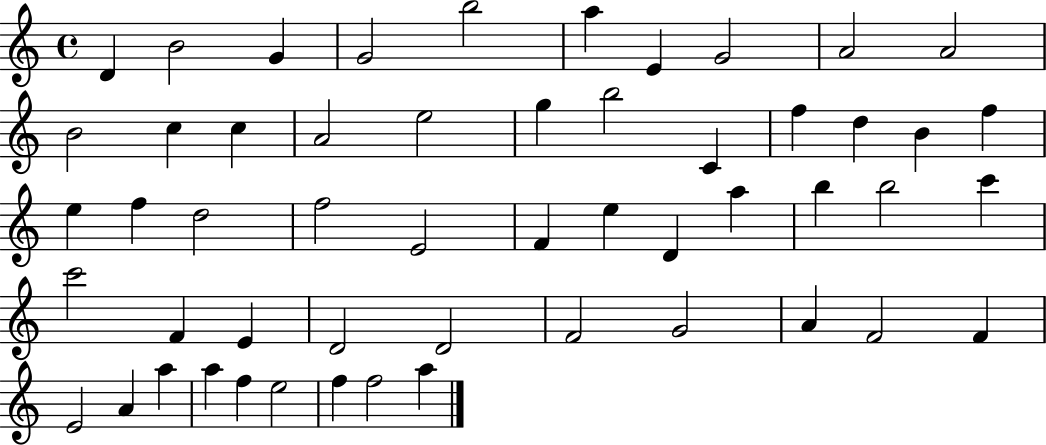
X:1
T:
M:C
L:1/8
K:C
D2 B4 G2 | G4 b4 | a2 E2 G4 | A4 A4 |
B4 c2 c2 | A4 e4 | g2 b4 C2 | f2 d2 B2 f2 |
e2 f2 d4 | f4 E4 | F2 e2 D2 a2 | b2 b4 c'2 |
c'4 F2 E2 | D4 D4 | F4 G4 | A2 F4 F2 |
E4 A2 a2 | a2 f2 e4 | f2 f4 a2 |]